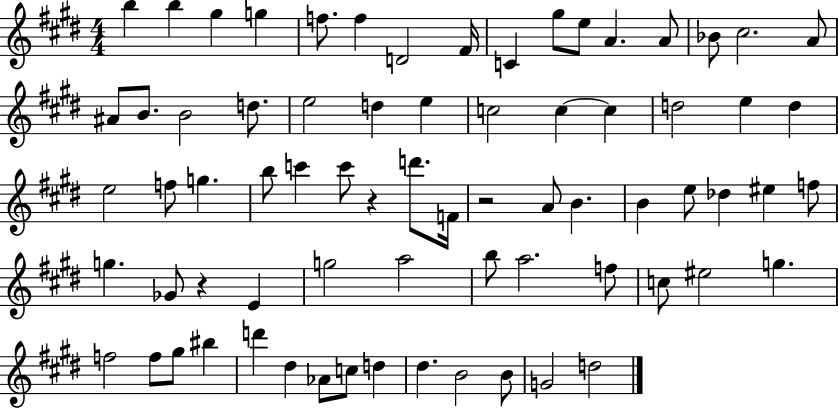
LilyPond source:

{
  \clef treble
  \numericTimeSignature
  \time 4/4
  \key e \major
  b''4 b''4 gis''4 g''4 | f''8. f''4 d'2 fis'16 | c'4 gis''8 e''8 a'4. a'8 | bes'8 cis''2. a'8 | \break ais'8 b'8. b'2 d''8. | e''2 d''4 e''4 | c''2 c''4~ c''4 | d''2 e''4 d''4 | \break e''2 f''8 g''4. | b''8 c'''4 c'''8 r4 d'''8. f'16 | r2 a'8 b'4. | b'4 e''8 des''4 eis''4 f''8 | \break g''4. ges'8 r4 e'4 | g''2 a''2 | b''8 a''2. f''8 | c''8 eis''2 g''4. | \break f''2 f''8 gis''8 bis''4 | d'''4 dis''4 aes'8 c''8 d''4 | dis''4. b'2 b'8 | g'2 d''2 | \break \bar "|."
}